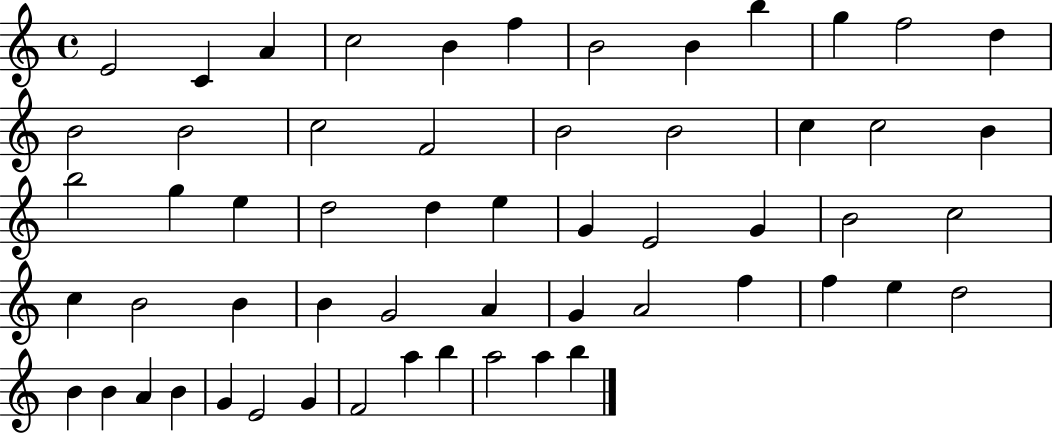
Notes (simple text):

E4/h C4/q A4/q C5/h B4/q F5/q B4/h B4/q B5/q G5/q F5/h D5/q B4/h B4/h C5/h F4/h B4/h B4/h C5/q C5/h B4/q B5/h G5/q E5/q D5/h D5/q E5/q G4/q E4/h G4/q B4/h C5/h C5/q B4/h B4/q B4/q G4/h A4/q G4/q A4/h F5/q F5/q E5/q D5/h B4/q B4/q A4/q B4/q G4/q E4/h G4/q F4/h A5/q B5/q A5/h A5/q B5/q